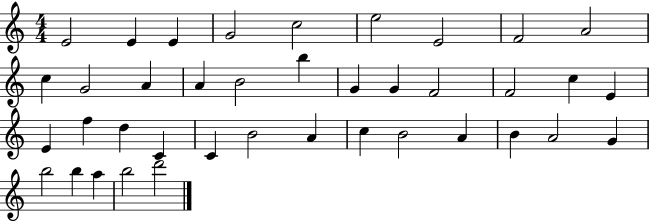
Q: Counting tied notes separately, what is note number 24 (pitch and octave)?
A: D5